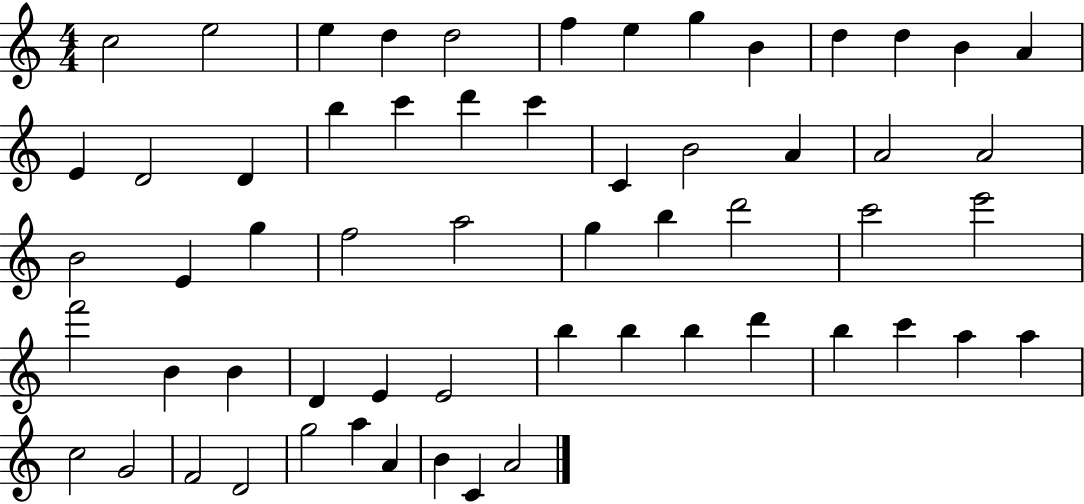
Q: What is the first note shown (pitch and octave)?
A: C5